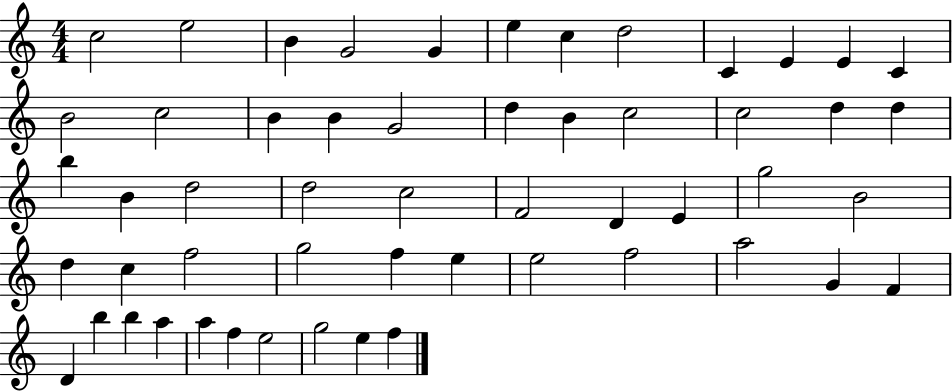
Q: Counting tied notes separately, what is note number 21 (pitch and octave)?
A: C5